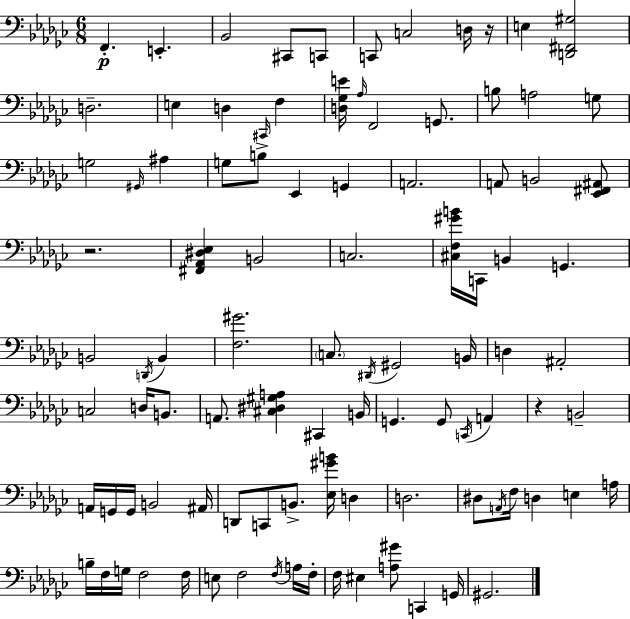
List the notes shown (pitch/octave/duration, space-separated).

F2/q. E2/q. Bb2/h C#2/e C2/e C2/e C3/h D3/s R/s E3/q [D2,F#2,G#3]/h D3/h. E3/q D3/q {C#2/s} F3/q [D3,Gb3,E4]/s {Ab3/s} F2/h G2/e. B3/e A3/h G3/e G3/h {G#2/s} A#3/q G3/e B3/e Eb2/q G2/q A2/h. A2/e B2/h [Eb2,F#2,A#2]/e R/h. [F#2,Ab2,D#3,Eb3]/q B2/h C3/h. [C#3,F3,G#4,B4]/s C2/s B2/q G2/q. B2/h {D2/s} B2/q [F3,G#4]/h. C3/e. {D#2/s} G#2/h B2/s D3/q A#2/h C3/h D3/s B2/e. A2/e. [C#3,D#3,G#3,A3]/q C#2/q B2/s G2/q. G2/e {C2/s} A2/q R/q B2/h A2/s G2/s G2/s B2/h A#2/s D2/e C2/e B2/e. [Eb3,G#4,B4]/s D3/q D3/h. D#3/e {A2/s} F3/s D3/q E3/q A3/s B3/s F3/s G3/s F3/h F3/s E3/e F3/h {F3/s} A3/s F3/s F3/s E#3/q [A3,G#4]/e C2/q G2/s G#2/h.